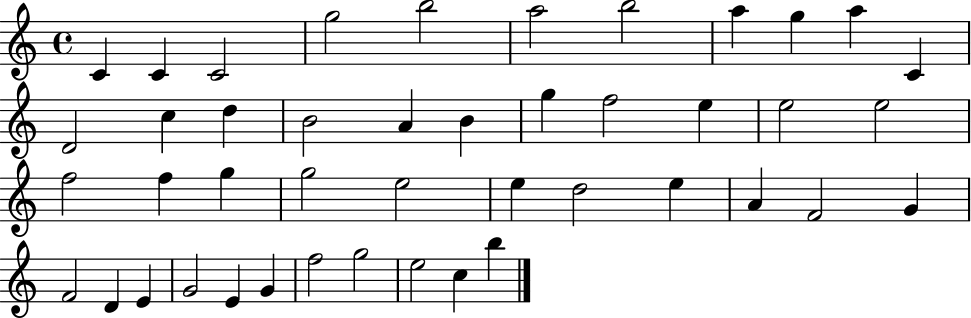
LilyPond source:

{
  \clef treble
  \time 4/4
  \defaultTimeSignature
  \key c \major
  c'4 c'4 c'2 | g''2 b''2 | a''2 b''2 | a''4 g''4 a''4 c'4 | \break d'2 c''4 d''4 | b'2 a'4 b'4 | g''4 f''2 e''4 | e''2 e''2 | \break f''2 f''4 g''4 | g''2 e''2 | e''4 d''2 e''4 | a'4 f'2 g'4 | \break f'2 d'4 e'4 | g'2 e'4 g'4 | f''2 g''2 | e''2 c''4 b''4 | \break \bar "|."
}